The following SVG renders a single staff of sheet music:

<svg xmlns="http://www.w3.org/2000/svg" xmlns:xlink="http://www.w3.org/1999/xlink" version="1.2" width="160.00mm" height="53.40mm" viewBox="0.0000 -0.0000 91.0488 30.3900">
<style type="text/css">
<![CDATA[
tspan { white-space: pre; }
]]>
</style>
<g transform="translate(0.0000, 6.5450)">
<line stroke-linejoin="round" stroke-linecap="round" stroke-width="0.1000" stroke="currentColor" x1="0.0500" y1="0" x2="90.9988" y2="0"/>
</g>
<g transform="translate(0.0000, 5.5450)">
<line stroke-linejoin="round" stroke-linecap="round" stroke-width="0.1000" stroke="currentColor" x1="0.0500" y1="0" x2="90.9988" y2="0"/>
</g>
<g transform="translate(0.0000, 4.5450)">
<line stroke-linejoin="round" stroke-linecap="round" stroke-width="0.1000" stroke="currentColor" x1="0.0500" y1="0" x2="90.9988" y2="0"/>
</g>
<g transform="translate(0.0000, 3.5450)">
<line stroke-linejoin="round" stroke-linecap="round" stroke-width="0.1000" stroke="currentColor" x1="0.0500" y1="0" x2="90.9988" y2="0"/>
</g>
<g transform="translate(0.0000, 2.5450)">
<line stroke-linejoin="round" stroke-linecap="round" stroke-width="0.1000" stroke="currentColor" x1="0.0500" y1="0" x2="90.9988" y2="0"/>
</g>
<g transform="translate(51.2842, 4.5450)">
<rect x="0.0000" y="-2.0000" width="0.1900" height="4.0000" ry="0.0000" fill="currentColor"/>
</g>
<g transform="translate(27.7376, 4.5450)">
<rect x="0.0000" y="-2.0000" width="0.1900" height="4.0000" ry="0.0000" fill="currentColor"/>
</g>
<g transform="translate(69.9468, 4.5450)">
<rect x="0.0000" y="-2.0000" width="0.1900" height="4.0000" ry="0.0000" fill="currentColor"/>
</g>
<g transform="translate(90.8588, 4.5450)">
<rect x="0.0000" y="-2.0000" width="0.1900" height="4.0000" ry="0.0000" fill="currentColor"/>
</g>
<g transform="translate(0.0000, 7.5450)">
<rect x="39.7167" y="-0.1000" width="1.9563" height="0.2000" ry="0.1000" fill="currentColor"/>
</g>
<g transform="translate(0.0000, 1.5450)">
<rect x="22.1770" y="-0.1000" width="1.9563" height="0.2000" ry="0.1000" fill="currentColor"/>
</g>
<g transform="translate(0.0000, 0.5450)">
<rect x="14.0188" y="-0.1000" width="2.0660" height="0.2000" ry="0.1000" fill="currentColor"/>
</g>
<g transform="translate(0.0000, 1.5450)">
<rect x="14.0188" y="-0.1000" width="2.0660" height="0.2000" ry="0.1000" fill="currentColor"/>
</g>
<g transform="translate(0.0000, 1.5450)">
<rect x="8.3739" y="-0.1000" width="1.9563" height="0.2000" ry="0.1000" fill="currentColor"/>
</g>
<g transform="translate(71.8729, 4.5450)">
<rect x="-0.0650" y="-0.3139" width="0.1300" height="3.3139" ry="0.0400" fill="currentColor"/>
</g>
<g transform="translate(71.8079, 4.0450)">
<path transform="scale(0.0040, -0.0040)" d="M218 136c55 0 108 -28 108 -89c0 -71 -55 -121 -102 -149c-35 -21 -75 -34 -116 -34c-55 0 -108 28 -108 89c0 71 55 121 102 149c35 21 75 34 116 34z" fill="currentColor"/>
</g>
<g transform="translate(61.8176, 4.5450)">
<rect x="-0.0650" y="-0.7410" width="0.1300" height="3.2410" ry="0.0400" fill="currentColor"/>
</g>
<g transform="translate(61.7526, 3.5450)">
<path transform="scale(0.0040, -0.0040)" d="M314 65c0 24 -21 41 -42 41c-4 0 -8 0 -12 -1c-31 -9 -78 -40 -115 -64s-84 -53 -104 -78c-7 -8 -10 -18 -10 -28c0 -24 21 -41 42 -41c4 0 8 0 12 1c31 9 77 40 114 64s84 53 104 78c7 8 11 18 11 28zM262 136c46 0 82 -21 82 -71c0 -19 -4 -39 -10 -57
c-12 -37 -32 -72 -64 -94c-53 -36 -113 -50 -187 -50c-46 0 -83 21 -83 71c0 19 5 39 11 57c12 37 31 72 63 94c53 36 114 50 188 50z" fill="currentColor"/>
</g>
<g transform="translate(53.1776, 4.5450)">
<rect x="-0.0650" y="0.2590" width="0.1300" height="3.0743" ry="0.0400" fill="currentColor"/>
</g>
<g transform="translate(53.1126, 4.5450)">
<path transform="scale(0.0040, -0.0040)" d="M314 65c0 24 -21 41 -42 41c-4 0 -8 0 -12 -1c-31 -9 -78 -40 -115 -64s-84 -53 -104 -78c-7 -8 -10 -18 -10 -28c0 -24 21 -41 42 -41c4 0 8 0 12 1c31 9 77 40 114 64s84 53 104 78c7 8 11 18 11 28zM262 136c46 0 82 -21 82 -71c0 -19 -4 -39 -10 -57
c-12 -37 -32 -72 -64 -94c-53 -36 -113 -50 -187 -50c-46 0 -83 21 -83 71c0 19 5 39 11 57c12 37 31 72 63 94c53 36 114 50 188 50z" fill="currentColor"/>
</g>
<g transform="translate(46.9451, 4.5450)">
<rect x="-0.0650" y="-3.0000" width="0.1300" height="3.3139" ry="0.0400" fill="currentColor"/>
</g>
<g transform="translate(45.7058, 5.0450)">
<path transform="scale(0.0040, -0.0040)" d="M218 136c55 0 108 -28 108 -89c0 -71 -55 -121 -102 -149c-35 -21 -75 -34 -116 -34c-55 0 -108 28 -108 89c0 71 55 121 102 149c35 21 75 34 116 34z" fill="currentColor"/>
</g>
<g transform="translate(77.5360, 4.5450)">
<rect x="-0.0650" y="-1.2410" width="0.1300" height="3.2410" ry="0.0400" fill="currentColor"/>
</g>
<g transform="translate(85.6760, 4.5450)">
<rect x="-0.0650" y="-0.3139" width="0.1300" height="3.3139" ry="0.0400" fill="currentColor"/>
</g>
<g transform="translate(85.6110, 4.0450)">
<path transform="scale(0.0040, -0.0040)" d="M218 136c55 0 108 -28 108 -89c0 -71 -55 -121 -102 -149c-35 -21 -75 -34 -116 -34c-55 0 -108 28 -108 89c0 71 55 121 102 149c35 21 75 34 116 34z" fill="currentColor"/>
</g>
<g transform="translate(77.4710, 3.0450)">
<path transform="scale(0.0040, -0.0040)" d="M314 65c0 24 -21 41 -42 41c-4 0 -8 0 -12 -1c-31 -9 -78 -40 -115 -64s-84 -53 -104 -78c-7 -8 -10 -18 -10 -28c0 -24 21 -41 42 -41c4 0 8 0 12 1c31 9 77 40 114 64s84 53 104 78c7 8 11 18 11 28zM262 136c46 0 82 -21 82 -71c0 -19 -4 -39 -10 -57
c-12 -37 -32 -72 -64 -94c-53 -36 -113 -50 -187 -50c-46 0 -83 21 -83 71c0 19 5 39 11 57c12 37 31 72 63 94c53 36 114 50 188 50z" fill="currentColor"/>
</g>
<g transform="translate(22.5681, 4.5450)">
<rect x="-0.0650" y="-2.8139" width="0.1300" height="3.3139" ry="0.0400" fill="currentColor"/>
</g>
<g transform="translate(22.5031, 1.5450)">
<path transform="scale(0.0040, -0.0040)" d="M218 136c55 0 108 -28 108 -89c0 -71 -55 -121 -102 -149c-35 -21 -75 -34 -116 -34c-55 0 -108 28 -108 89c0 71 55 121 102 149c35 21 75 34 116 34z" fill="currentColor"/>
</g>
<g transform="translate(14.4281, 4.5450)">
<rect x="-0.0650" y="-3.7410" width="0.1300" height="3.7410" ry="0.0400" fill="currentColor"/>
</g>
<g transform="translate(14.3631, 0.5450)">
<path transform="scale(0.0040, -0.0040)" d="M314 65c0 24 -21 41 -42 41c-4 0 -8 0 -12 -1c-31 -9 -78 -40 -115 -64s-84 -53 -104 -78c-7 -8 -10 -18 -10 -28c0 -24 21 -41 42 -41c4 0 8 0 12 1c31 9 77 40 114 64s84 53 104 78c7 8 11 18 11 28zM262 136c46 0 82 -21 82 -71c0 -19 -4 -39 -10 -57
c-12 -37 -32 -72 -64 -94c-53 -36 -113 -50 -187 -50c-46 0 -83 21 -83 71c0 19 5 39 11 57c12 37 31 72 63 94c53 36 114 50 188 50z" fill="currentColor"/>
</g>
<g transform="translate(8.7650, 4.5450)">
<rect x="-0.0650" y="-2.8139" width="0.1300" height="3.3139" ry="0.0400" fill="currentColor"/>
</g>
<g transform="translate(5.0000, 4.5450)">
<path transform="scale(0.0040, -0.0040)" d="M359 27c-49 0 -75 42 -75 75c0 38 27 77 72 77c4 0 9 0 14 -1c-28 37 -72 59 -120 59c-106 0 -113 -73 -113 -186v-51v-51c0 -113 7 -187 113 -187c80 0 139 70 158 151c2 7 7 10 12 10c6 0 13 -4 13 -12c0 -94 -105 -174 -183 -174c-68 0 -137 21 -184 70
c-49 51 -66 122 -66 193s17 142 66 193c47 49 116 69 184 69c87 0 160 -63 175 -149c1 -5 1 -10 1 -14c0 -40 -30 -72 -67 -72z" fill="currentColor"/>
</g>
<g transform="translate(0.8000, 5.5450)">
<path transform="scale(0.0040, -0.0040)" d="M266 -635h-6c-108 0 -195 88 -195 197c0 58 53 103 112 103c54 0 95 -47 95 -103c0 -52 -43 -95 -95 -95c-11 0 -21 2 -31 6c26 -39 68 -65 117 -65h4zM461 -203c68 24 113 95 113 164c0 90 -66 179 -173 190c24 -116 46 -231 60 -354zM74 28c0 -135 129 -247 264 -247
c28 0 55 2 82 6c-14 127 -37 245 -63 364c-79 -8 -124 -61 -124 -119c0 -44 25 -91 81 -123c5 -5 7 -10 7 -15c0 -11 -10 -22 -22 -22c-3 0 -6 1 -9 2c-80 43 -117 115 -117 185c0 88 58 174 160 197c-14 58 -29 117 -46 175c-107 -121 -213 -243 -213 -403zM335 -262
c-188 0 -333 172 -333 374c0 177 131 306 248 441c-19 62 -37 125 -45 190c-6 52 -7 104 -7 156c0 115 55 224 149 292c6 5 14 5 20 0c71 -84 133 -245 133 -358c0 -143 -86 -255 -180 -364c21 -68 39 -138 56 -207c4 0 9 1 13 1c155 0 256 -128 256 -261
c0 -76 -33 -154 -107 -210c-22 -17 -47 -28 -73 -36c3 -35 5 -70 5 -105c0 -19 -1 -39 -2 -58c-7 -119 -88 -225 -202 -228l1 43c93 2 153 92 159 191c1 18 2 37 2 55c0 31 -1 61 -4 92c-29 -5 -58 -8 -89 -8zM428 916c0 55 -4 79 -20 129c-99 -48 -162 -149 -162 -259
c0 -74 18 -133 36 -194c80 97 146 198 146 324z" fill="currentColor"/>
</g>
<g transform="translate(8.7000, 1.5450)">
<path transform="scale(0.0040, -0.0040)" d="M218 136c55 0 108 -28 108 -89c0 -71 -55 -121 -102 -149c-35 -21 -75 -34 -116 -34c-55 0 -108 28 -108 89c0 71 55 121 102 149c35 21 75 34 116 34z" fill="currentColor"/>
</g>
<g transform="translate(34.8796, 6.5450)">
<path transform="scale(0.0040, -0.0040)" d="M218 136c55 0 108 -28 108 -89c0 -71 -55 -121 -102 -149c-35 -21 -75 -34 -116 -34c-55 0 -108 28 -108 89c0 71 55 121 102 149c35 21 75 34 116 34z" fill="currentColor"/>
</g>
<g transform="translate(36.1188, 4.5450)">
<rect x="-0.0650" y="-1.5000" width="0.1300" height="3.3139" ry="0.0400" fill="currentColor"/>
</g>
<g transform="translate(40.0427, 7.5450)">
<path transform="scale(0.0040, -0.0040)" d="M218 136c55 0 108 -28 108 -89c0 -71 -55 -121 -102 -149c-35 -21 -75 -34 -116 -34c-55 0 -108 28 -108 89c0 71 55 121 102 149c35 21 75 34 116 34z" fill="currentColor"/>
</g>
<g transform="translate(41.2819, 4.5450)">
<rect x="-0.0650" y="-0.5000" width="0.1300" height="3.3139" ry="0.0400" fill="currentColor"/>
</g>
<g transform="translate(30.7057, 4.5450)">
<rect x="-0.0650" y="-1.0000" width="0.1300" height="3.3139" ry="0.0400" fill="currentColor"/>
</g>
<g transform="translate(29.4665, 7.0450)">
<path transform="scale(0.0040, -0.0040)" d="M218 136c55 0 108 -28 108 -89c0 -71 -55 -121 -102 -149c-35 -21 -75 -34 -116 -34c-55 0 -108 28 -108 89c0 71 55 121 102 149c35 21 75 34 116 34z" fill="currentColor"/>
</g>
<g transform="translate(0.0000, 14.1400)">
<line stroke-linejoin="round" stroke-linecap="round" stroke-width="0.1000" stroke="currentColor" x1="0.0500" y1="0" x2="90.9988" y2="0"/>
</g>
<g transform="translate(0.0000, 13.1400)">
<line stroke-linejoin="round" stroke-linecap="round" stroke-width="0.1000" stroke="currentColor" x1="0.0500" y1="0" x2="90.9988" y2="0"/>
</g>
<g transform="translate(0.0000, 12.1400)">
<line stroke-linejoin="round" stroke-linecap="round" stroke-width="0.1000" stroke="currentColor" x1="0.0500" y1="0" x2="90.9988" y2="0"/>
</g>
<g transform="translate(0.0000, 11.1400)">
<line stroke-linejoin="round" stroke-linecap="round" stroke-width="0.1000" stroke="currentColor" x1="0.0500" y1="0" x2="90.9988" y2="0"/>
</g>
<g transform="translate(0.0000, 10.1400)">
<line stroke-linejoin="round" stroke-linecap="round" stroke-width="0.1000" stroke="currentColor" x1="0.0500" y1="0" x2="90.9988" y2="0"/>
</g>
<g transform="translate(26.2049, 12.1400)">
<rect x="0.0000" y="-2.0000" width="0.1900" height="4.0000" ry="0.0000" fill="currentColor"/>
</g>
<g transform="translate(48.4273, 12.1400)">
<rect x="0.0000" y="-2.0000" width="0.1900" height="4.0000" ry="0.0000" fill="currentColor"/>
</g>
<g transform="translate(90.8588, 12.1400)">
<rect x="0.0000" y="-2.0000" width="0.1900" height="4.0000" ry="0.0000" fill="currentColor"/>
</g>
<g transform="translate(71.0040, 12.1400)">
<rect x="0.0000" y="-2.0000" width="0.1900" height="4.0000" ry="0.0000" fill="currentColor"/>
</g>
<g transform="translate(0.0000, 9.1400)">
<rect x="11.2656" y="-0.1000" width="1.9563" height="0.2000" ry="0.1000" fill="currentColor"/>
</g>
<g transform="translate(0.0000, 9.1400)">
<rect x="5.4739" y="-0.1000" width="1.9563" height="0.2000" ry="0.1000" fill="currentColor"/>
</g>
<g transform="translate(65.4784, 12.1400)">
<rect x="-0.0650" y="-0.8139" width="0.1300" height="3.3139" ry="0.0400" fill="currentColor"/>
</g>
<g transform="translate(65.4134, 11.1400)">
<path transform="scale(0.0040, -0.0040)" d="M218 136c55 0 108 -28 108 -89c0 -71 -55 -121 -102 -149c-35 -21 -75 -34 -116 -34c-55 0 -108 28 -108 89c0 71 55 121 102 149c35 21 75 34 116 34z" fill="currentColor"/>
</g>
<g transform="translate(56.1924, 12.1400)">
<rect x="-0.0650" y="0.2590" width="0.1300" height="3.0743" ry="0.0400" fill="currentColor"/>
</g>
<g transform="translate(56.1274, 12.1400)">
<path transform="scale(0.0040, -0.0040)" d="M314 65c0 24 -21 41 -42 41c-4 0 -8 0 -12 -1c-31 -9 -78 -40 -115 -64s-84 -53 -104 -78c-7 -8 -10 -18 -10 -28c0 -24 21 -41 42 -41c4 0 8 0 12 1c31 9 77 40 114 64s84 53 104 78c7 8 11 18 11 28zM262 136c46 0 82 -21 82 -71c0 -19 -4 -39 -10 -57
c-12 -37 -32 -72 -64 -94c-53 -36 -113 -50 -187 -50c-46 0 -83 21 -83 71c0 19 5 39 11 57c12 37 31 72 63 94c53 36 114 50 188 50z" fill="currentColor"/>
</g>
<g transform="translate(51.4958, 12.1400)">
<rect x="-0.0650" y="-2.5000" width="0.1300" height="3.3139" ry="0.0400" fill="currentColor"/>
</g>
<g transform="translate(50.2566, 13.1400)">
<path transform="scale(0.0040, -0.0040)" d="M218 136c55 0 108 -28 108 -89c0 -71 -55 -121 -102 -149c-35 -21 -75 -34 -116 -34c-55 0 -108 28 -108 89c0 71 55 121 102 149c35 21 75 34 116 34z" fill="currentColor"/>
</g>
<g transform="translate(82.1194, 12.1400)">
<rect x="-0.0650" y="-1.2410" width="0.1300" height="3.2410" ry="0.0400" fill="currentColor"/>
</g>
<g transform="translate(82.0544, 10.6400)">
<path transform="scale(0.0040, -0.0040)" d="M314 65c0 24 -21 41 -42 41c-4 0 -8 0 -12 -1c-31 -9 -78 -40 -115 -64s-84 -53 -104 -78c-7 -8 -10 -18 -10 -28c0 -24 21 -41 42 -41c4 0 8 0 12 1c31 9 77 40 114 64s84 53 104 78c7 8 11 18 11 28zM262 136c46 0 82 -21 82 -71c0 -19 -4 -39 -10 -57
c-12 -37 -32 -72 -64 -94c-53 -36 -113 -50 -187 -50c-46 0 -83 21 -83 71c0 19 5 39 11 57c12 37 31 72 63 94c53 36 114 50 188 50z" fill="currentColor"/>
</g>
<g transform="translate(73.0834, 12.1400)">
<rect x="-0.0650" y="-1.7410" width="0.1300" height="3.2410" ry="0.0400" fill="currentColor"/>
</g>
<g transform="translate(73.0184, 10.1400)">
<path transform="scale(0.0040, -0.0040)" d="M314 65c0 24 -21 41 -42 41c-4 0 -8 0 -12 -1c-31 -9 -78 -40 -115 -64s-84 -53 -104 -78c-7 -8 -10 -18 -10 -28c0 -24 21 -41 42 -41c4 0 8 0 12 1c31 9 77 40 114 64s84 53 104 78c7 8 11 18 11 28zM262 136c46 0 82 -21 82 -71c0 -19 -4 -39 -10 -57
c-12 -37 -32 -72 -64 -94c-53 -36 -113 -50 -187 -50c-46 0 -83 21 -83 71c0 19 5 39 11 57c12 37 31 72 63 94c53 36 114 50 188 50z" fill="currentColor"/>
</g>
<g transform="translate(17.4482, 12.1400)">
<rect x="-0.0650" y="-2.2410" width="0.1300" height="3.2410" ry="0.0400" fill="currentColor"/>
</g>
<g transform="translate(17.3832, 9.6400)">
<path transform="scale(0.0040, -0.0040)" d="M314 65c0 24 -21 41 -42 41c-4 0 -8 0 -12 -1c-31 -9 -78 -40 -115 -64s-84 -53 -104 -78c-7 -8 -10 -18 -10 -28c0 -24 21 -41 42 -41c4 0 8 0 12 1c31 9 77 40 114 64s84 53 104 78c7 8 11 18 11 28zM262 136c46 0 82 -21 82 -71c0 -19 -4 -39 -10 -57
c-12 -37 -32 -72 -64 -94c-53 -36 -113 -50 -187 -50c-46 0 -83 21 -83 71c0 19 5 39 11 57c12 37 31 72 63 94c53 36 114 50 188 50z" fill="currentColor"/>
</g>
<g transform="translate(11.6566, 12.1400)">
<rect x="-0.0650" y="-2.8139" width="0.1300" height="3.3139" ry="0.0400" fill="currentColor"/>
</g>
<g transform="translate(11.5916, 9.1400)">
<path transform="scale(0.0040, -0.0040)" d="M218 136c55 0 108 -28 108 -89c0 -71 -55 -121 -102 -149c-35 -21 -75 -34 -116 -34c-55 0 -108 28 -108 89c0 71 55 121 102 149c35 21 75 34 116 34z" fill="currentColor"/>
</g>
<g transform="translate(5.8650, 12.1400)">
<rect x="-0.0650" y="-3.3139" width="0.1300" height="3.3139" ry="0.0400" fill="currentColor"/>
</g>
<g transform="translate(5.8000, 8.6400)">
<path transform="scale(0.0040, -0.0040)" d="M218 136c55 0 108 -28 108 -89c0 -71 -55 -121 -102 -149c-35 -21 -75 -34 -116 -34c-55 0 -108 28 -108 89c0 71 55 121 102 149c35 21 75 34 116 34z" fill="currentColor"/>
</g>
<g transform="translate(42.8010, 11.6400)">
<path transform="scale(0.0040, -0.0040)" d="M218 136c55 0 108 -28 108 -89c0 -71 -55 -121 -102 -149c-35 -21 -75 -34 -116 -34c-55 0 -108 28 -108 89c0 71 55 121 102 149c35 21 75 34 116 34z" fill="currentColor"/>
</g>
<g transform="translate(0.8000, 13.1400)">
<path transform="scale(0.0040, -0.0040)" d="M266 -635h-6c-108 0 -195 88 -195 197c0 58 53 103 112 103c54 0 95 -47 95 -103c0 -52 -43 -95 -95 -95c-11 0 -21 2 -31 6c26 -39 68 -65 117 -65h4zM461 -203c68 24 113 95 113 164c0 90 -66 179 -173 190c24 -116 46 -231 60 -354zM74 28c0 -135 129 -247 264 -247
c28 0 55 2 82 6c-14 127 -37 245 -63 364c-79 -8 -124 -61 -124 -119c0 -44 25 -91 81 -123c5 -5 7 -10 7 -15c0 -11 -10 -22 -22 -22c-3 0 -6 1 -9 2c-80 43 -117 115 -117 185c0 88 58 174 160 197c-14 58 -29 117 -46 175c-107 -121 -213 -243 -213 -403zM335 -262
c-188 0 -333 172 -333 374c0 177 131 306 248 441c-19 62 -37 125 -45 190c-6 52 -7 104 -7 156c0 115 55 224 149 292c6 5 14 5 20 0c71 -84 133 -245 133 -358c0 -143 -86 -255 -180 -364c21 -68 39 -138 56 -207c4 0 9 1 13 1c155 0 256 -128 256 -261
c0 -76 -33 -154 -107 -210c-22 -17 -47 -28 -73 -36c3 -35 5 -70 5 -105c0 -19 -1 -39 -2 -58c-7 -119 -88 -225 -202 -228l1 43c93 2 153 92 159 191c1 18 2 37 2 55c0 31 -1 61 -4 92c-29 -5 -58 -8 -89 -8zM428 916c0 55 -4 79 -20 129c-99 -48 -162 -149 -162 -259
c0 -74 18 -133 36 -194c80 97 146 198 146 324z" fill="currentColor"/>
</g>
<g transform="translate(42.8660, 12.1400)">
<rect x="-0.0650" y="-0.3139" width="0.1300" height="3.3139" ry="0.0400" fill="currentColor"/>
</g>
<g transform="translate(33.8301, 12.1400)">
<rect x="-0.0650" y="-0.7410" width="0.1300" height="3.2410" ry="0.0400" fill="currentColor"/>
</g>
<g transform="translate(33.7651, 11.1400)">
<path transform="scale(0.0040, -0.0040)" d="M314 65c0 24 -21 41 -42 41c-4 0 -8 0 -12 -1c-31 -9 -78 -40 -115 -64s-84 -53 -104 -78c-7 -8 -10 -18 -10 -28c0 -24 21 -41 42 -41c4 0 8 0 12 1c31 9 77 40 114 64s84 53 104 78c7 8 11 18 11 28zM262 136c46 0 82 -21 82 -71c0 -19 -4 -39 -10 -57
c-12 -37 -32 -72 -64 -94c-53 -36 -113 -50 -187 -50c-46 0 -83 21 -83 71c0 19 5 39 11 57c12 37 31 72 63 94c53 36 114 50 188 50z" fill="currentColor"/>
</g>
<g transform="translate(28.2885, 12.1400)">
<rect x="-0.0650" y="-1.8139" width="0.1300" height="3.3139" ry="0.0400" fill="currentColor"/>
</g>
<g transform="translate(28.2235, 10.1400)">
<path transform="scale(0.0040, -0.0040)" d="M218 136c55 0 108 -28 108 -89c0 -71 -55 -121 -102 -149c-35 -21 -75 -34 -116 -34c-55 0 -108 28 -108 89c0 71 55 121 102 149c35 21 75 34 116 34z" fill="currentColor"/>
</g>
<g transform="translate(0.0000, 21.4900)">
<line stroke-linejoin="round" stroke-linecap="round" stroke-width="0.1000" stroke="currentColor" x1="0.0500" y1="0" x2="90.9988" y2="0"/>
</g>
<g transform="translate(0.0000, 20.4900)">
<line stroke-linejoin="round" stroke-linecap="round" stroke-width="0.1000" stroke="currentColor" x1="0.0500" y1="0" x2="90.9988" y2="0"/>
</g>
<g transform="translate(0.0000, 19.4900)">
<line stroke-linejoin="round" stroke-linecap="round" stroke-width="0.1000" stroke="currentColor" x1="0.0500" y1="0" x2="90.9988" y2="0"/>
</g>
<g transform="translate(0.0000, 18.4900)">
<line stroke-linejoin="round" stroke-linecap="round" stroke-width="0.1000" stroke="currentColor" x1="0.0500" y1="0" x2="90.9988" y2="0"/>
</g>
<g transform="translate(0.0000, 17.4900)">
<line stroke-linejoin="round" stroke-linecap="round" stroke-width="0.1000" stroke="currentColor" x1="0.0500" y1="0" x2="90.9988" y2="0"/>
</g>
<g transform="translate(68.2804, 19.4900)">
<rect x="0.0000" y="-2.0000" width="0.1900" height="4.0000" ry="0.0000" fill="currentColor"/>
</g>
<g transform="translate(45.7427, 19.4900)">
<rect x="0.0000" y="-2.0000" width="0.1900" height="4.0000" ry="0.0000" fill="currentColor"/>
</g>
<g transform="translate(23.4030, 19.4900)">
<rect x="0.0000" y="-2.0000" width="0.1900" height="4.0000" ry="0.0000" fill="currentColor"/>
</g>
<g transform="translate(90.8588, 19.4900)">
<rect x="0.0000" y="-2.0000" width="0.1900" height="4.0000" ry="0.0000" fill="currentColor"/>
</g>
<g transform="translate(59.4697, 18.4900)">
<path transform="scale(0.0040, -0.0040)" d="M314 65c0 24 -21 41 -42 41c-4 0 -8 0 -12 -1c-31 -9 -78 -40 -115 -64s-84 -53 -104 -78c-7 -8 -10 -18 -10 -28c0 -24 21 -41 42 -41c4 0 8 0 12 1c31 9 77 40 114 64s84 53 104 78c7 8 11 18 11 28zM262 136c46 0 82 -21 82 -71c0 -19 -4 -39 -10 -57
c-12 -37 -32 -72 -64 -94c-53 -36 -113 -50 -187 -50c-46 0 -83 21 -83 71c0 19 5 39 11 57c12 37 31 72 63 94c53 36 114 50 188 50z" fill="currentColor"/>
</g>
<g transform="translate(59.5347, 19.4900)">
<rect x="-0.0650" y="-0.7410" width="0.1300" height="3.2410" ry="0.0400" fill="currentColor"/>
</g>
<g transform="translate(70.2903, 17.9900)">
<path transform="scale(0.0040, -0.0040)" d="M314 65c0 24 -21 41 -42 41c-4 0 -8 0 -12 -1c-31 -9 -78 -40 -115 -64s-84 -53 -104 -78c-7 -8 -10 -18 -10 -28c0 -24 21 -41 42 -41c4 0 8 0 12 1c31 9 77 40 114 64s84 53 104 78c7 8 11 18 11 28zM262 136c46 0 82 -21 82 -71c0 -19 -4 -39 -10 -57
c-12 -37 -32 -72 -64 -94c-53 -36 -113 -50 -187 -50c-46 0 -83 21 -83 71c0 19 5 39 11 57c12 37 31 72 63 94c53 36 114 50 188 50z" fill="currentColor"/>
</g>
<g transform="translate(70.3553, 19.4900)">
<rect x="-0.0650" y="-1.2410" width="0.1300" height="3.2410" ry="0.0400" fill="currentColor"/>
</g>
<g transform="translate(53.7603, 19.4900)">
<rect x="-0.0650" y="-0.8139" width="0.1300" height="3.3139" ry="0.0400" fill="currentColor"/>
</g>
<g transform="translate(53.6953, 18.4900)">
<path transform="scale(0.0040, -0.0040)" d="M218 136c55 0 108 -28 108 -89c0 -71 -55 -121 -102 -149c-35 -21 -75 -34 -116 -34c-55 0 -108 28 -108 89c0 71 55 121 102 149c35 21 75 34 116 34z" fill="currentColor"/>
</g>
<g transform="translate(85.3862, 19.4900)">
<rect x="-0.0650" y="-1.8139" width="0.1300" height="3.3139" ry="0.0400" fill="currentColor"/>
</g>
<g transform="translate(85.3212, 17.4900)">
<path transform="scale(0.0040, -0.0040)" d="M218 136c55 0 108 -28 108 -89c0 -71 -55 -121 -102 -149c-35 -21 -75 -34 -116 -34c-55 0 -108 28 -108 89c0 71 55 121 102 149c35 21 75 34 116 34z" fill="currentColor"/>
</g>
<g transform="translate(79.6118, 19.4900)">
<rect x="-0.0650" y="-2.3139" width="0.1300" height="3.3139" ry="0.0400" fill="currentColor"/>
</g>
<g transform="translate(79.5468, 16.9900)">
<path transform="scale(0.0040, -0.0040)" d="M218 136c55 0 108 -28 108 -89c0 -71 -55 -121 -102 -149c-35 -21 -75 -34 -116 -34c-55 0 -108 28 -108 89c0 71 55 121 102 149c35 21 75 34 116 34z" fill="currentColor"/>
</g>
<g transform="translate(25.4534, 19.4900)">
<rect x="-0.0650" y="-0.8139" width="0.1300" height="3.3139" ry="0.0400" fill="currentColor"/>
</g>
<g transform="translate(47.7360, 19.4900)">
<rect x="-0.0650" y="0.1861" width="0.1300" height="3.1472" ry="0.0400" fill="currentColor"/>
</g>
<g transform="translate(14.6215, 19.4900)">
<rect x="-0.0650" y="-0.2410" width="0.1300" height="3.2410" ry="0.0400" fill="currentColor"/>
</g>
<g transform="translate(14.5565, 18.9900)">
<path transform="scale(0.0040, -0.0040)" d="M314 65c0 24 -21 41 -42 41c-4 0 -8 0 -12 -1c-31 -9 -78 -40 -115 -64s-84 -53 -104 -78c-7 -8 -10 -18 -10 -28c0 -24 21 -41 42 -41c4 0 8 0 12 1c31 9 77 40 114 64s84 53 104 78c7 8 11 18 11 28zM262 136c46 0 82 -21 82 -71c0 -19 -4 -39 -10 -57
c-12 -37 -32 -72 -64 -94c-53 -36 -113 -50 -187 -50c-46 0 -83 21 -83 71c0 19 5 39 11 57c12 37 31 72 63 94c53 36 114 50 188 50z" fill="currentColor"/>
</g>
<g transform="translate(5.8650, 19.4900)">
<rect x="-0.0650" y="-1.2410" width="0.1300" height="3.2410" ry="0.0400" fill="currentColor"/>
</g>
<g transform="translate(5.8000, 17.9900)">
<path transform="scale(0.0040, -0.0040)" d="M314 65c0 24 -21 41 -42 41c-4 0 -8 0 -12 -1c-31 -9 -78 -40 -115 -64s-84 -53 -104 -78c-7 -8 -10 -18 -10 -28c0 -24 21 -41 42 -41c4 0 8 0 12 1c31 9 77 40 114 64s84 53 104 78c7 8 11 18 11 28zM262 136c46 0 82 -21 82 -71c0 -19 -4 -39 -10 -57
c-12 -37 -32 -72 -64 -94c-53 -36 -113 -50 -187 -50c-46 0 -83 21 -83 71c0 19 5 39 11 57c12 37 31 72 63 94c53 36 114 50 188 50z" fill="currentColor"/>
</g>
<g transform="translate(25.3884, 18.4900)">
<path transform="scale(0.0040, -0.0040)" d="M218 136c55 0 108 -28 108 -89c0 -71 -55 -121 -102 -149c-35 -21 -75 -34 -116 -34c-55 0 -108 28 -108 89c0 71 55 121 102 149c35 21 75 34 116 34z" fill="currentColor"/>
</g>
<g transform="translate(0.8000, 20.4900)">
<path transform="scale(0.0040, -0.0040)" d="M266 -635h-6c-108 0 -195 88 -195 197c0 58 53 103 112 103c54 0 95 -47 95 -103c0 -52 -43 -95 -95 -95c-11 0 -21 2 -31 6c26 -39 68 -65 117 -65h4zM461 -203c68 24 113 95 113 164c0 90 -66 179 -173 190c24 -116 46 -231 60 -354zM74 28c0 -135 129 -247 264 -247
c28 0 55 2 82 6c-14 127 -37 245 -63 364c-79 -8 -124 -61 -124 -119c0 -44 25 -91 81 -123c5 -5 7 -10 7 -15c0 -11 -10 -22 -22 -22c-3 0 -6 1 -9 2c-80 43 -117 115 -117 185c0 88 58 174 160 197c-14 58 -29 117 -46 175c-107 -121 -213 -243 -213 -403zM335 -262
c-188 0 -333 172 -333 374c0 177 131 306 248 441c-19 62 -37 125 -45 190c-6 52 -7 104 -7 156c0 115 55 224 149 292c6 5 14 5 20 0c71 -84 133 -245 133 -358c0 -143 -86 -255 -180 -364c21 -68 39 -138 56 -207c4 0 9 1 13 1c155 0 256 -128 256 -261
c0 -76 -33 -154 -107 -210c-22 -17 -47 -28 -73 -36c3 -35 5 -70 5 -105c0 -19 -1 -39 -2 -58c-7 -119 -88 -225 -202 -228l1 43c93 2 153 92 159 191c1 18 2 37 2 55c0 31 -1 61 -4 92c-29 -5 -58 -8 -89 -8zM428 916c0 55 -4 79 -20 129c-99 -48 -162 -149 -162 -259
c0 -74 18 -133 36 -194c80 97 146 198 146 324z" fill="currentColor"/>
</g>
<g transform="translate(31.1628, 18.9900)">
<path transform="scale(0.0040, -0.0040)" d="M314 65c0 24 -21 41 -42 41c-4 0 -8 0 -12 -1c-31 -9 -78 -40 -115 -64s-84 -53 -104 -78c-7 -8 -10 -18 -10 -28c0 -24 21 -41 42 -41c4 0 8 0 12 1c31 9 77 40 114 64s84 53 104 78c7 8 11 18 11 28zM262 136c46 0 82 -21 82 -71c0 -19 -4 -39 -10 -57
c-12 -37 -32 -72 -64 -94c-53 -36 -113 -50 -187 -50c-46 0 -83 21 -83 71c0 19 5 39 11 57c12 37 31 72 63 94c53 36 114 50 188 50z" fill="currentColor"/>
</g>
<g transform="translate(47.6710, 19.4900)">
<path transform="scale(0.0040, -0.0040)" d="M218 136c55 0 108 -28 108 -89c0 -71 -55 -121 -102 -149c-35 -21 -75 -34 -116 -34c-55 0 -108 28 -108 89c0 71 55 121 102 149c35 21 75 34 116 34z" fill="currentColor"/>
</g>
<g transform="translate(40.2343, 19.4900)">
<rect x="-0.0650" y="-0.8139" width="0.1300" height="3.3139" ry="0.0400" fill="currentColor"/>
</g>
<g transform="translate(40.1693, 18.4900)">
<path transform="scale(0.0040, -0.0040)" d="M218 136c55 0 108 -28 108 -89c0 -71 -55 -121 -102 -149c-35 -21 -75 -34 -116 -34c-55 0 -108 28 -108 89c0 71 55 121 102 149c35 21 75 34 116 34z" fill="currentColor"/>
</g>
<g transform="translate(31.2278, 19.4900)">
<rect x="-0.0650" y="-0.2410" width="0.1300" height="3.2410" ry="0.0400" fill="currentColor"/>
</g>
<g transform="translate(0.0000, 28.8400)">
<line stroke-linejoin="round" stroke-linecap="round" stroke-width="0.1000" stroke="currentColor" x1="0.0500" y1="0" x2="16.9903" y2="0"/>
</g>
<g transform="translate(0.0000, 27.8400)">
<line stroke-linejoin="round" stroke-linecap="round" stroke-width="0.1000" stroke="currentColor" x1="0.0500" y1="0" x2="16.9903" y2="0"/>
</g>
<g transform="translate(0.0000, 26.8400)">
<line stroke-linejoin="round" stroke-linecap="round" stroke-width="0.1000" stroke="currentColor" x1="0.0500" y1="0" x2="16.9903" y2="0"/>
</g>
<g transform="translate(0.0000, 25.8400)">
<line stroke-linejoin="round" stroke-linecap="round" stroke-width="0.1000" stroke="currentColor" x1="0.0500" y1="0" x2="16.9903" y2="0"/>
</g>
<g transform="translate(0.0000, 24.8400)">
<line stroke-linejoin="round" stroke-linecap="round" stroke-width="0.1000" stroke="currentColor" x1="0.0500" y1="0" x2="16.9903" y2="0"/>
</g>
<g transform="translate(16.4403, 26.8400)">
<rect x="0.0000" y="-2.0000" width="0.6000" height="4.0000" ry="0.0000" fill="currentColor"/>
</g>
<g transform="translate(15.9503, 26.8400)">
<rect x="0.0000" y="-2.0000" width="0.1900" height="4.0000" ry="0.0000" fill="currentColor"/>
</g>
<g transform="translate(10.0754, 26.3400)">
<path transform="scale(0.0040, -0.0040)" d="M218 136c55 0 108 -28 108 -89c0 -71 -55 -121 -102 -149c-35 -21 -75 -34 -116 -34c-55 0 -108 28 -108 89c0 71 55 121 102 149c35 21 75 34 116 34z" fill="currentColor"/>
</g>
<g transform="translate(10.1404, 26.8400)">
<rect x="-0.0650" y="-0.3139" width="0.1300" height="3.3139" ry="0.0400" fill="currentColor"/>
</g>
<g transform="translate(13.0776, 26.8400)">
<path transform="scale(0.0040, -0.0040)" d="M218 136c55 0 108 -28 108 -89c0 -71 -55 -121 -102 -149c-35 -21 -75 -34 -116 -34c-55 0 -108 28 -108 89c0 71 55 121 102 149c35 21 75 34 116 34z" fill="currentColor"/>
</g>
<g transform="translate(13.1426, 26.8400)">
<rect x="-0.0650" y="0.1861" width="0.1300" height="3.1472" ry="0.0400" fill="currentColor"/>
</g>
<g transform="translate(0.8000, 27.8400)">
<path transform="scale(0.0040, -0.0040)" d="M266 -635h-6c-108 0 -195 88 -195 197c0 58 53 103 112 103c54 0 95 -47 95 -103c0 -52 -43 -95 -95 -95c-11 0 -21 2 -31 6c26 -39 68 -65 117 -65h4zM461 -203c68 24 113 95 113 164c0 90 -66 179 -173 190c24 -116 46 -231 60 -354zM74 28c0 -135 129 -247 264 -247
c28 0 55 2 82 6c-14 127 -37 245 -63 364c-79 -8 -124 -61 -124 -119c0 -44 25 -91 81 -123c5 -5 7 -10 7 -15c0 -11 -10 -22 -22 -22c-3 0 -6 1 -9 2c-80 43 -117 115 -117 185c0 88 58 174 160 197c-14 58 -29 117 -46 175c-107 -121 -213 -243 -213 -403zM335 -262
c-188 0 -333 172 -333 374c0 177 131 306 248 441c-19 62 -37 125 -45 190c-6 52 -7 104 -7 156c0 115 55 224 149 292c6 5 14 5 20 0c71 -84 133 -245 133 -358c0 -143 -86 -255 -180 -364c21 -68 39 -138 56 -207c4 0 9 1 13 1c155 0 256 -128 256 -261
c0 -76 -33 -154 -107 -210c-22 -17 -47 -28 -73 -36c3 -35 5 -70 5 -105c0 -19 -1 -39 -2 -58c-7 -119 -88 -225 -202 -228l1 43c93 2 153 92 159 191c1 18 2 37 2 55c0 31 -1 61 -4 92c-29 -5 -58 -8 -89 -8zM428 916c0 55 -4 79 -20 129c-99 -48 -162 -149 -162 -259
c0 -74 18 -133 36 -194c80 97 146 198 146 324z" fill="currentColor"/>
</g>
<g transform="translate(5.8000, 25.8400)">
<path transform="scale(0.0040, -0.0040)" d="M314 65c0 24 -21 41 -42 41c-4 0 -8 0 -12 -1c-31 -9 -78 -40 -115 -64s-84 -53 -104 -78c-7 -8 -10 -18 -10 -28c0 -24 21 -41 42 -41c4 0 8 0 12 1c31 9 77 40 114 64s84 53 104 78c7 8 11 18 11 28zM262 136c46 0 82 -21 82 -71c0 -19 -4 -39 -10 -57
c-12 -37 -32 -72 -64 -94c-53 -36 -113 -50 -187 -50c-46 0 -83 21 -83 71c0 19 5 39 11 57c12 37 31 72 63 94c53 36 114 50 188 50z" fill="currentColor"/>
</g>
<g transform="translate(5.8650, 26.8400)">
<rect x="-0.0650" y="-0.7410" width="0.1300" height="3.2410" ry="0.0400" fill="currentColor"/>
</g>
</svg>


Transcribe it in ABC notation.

X:1
T:
M:C
L:1/8
K:C
a2 c'4 a2 | D2 E2 C2 A2 | B4 d4 | c2 e4 c2 |
b2 a2 g4 | f2 d4 c2 | G2 B4 d2 | f4 e4 |
e4 c4 | d2 c4 d2 | B2 d2 d4 | e4 g2 f2 |
d4 c2 B2 |]